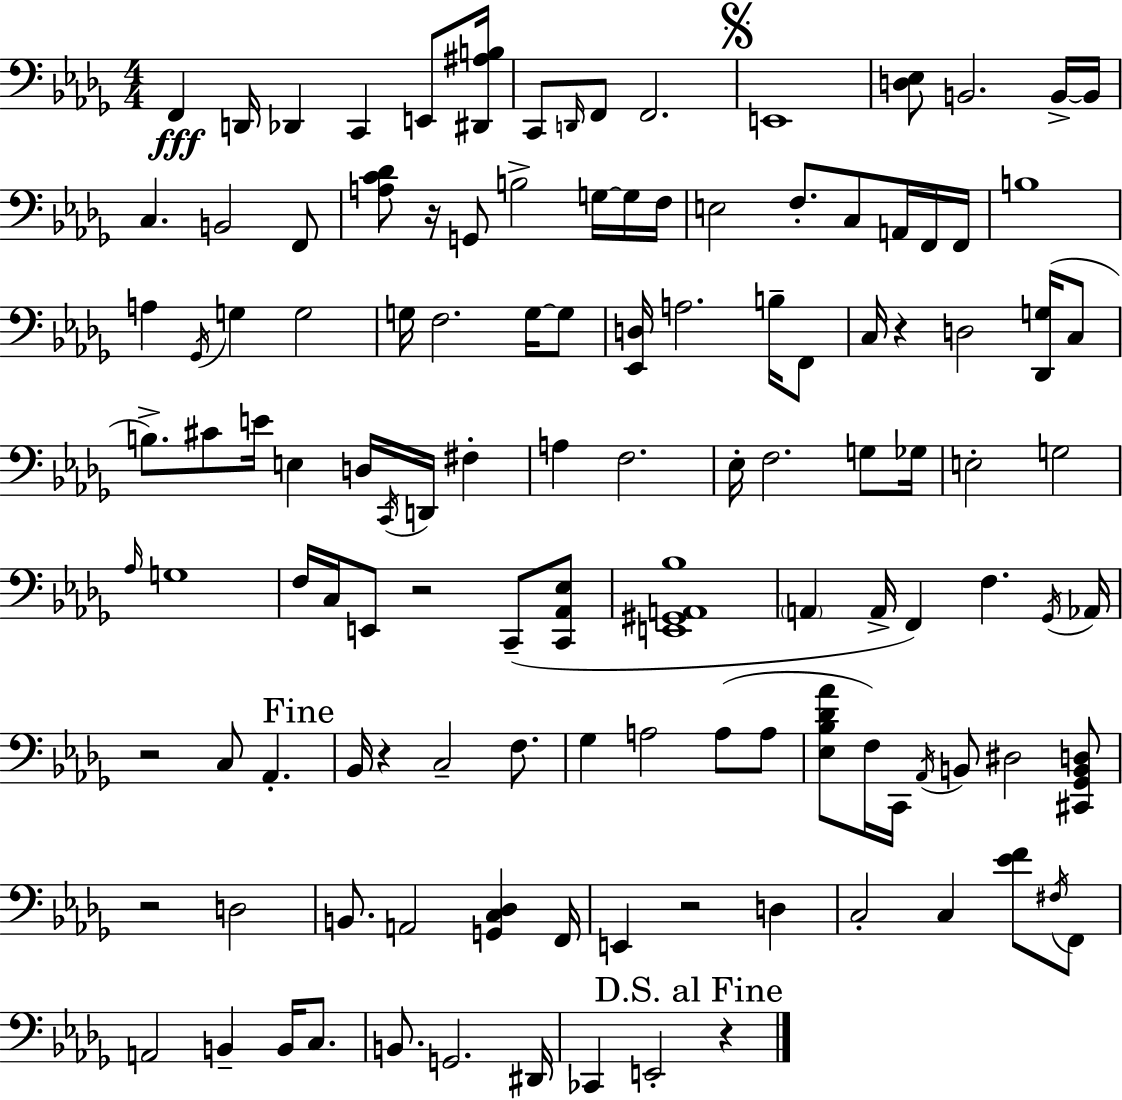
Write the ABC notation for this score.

X:1
T:
M:4/4
L:1/8
K:Bbm clef=bass
!fff!F,,2 =D,,/2 _D,,2 C,,2 =E,, [^D,,^A,=B,]/2 | C,, {=D,,/2} F,, F,,6 !segno!| =E,,8 | [=D,E,] =B,,6 !accent!=B,,/2- =B,,/2 |
C,3 =B,,4 F,, | [=A,CD] z/2 =G,, !accent!=B,4 =G,/2- =G,/2 F,/2 | =E,4 .F,3/2 C, =A,,/2 F,,/2 F,,/2 | =B,8 |
=A,2 {/G,,/2} =G,2 =G,4 | =G,/2 F,6 =G,/2- =G, | [E,,=D,]/2 =A,6 !tenuto!=B,/2 F,, | C,/2 z2 =D,4 ([_D,,=G,]/2 C, |
!accent!=B,3/2) ^C =E/2 =E,2 =D,/2 {/=C,,/2} =D,,/2 .^F,2 | =A,2 F,6 | .E,/2 F,6 =G, _G,/2 | .=E,4 =G,4 |
{A,/2} =G,8 | F,/2 C,/2 =E,, z4 (!tenuto!C,, [C,,A,,_E,] | [=E,,^G,,=A,,B,]8 | =A,,2 !accent!=A,,/2 F,,2) F,3 {/G,,/2} _A,,/2 |
z4 C, .A,,3 "^Fine"| B,,/2 z2 !tenuto!C,4 F,3/2 | G,2 =A,4 (=A, =A, | [E,B,DA] F,/2) C,,/2 {/A,,/2} =B,, ^D,4 [^C,,G,,=B,,=D,] |
z4 =D,4 | =B,,3/2 =A,,4 [=G,,C,D,]2 F,,/2 | =E,,2 z4 =D,2 | .C,4 C,2 [EF] {/^F,/2} =F,, |
=A,,4 !tenuto!=B,,2 =B,,/2 C,3/2 | =B,,3/2 =G,,6 ^D,,/2 | _C,,2 .=E,,4 z2 "^D.S. al Fine"|]